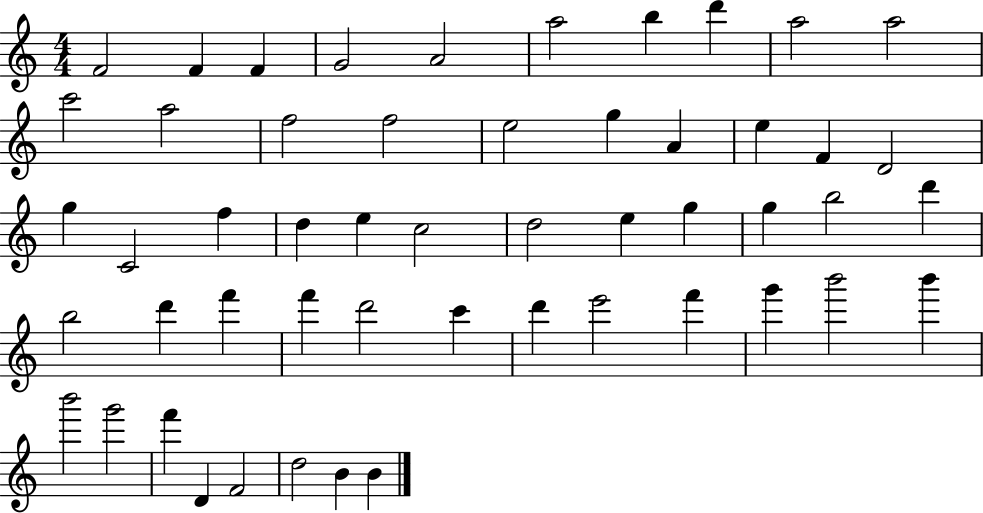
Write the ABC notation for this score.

X:1
T:
M:4/4
L:1/8
K:C
F4 F2 F2 | G4 A4 | a4 b2 d'2 | a4 a4 |
c'4 a4 | f4 f4 | e4 g2 A2 | e2 F2 D4 |
g2 C4 f2 | d2 e2 c4 | d4 e2 g2 | g2 b4 d'2 |
b4 d'2 f'2 | f'2 d'4 c'2 | d'2 e'4 f'2 | g'2 b'4 b'2 |
b'4 g'4 | f'2 D2 F4 | d4 B2 B2 |]